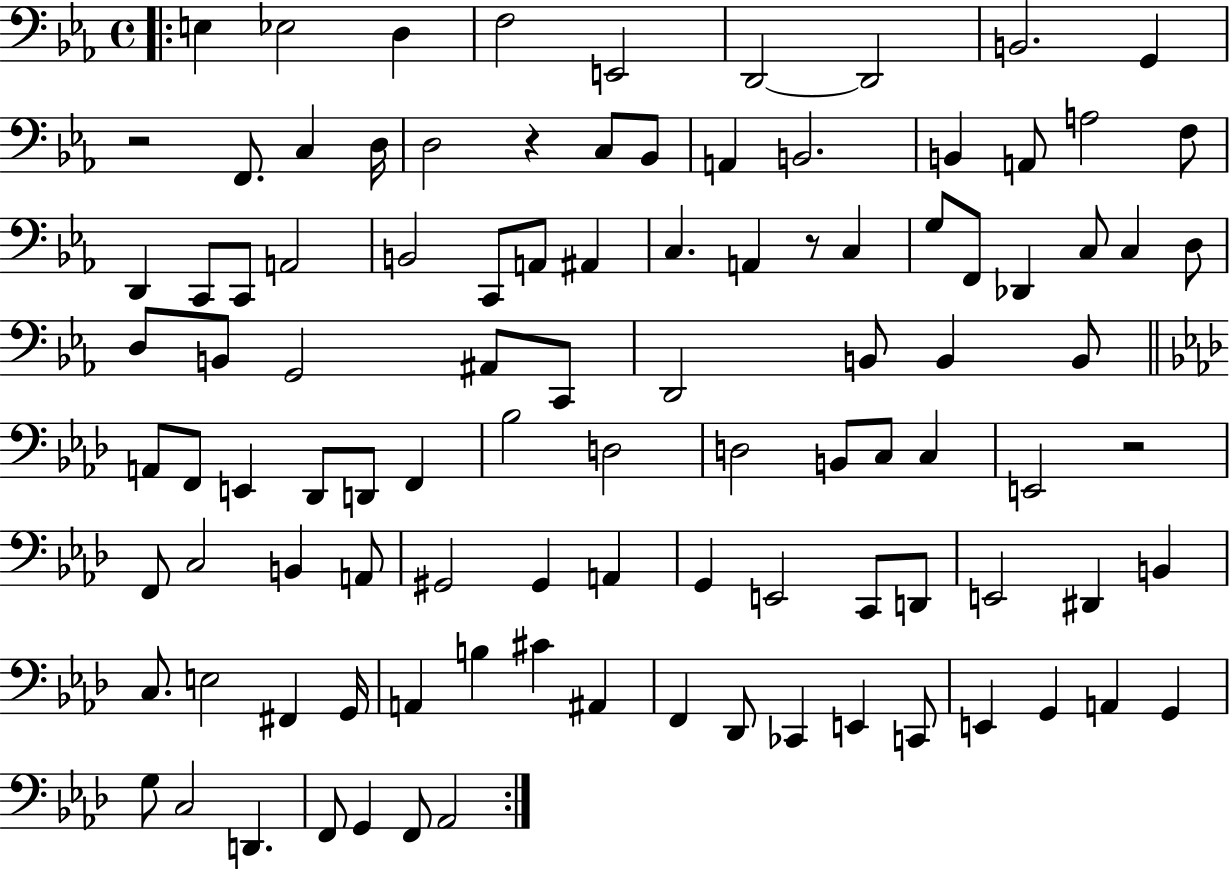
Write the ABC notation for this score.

X:1
T:
M:C
L:1/8
K:Eb clef=bass
|: =E,2 _E,4 D,2 | F,4 =E,,4 | D,,4- D,,4 | =B,,6 G,,2 |
z4 F,,3/2 C,2 D,/2 | D,4 z2 C, B,, | =A,,2 =B,,6 | =B,,2 =A,, =A,4 F, |
D,,2 C,, C,, =A,,4 | =B,,4 C,, =A,, ^A,,2 | C,3 =A,,2 z C,2 | G, F,, _D,,2 C, C,2 =D, |
D, =B,, G,,4 ^A,, C,, | D,,4 =B,, =B,,2 =B,, ||
K:Ab clef=bass
=A,, F,, =E,,2 D,, =D,, F,,2 | B,4 =D,4 | =D,4 =B,, C, C,2 | =E,,4 z4 |
F,, C,4 =B,,2 =A,, | ^G,,4 ^G,,2 =A,,2 | G,,2 =E,,4 C,, =D,, | =E,,4 ^D,,2 =B,,2 |
C,3/2 =E,4 ^F,,2 G,,/2 | =A,,2 =B,2 ^C2 ^A,,2 | F,,2 D,, _C,,2 =E,,2 =C,, | =E,,2 G,,2 =A,,2 G,,2 |
G, C,4 =D,,3 | F,, G,,2 F,, A,,4 :|